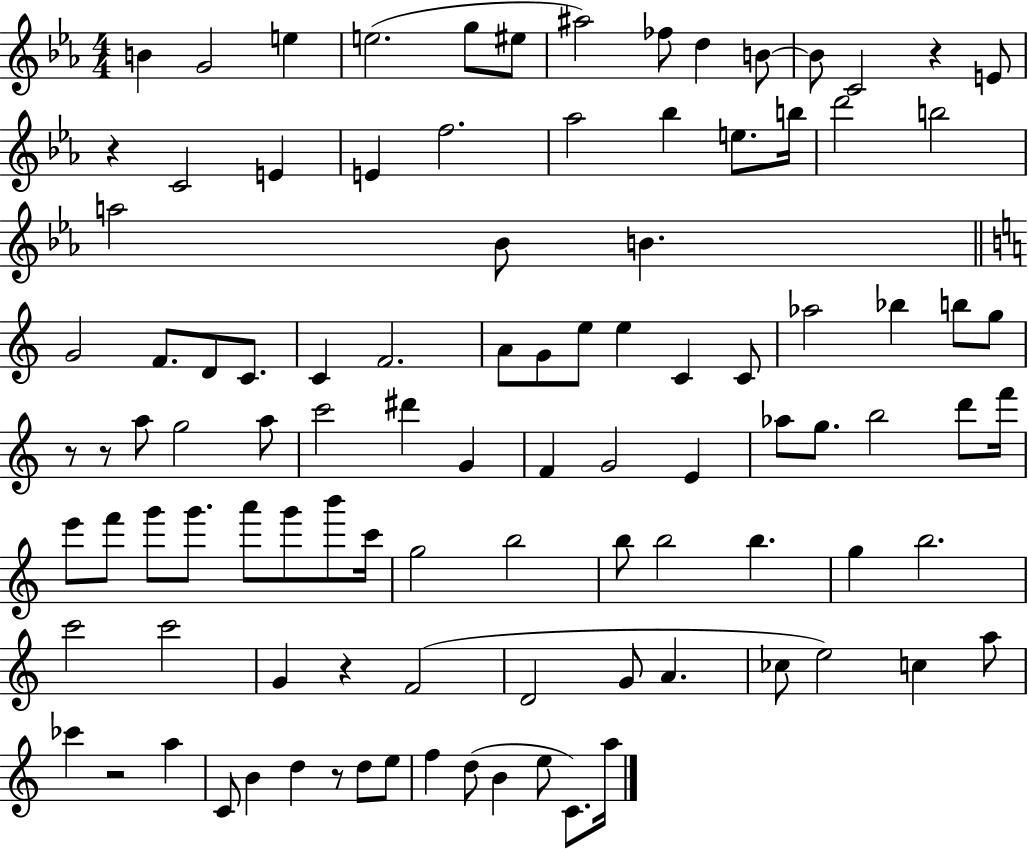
{
  \clef treble
  \numericTimeSignature
  \time 4/4
  \key ees \major
  b'4 g'2 e''4 | e''2.( g''8 eis''8 | ais''2) fes''8 d''4 b'8~ | b'8 c'2 r4 e'8 | \break r4 c'2 e'4 | e'4 f''2. | aes''2 bes''4 e''8. b''16 | d'''2 b''2 | \break a''2 bes'8 b'4. | \bar "||" \break \key c \major g'2 f'8. d'8 c'8. | c'4 f'2. | a'8 g'8 e''8 e''4 c'4 c'8 | aes''2 bes''4 b''8 g''8 | \break r8 r8 a''8 g''2 a''8 | c'''2 dis'''4 g'4 | f'4 g'2 e'4 | aes''8 g''8. b''2 d'''8 f'''16 | \break e'''8 f'''8 g'''8 g'''8. a'''8 g'''8 b'''8 c'''16 | g''2 b''2 | b''8 b''2 b''4. | g''4 b''2. | \break c'''2 c'''2 | g'4 r4 f'2( | d'2 g'8 a'4. | ces''8 e''2) c''4 a''8 | \break ces'''4 r2 a''4 | c'8 b'4 d''4 r8 d''8 e''8 | f''4 d''8( b'4 e''8 c'8.) a''16 | \bar "|."
}